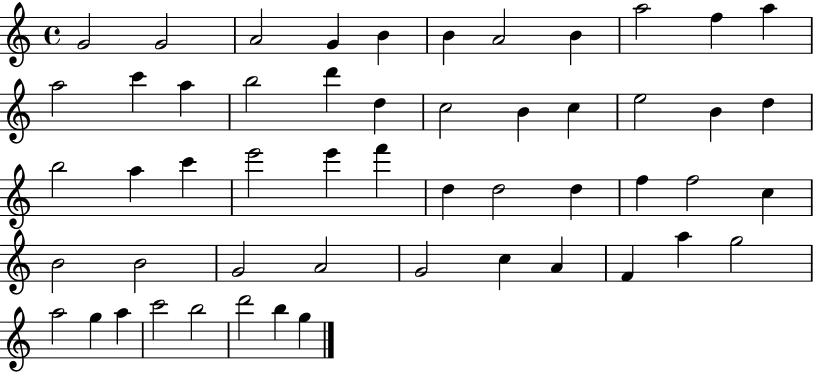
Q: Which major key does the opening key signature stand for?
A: C major